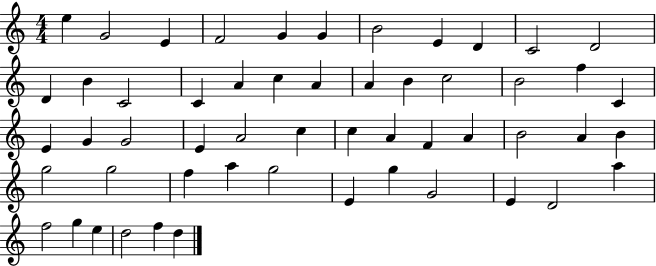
E5/q G4/h E4/q F4/h G4/q G4/q B4/h E4/q D4/q C4/h D4/h D4/q B4/q C4/h C4/q A4/q C5/q A4/q A4/q B4/q C5/h B4/h F5/q C4/q E4/q G4/q G4/h E4/q A4/h C5/q C5/q A4/q F4/q A4/q B4/h A4/q B4/q G5/h G5/h F5/q A5/q G5/h E4/q G5/q G4/h E4/q D4/h A5/q F5/h G5/q E5/q D5/h F5/q D5/q